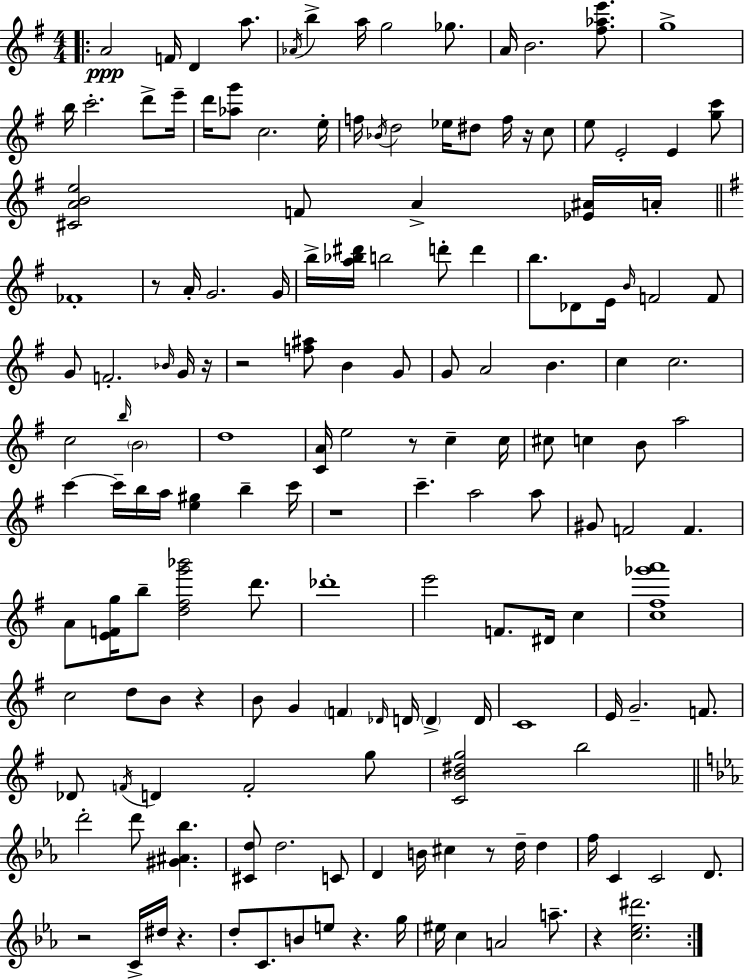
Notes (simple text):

A4/h F4/s D4/q A5/e. {Ab4/s} B5/q A5/s G5/h Gb5/e. A4/s B4/h. [F#5,Ab5,E6]/e. G5/w B5/s C6/h. D6/e E6/s D6/s [Ab5,G6]/e C5/h. E5/s F5/s {Bb4/s} D5/h Eb5/s D#5/e F5/s R/s C5/e E5/e E4/h E4/q [G5,C6]/e [C#4,A4,B4,E5]/h F4/e A4/q [Eb4,A#4]/s A4/s Fb4/w R/e A4/s G4/h. G4/s B5/s [A5,Bb5,D#6]/s B5/h D6/e D6/q B5/e. Db4/e E4/s {B4/s} F4/h F4/e G4/e F4/h. {Bb4/s} G4/s R/s R/h [F5,A#5]/e B4/q G4/e G4/e A4/h B4/q. C5/q C5/h. C5/h {B5/s} B4/h D5/w [C4,A4]/s E5/h R/e C5/q C5/s C#5/e C5/q B4/e A5/h C6/q C6/s B5/s A5/s [E5,G#5]/q B5/q C6/s R/w C6/q. A5/h A5/e G#4/e F4/h F4/q. A4/e [E4,F4,G5]/s B5/e [D5,F#5,G6,Bb6]/h D6/e. Db6/w E6/h F4/e. D#4/s C5/q [C5,F#5,Gb6,A6]/w C5/h D5/e B4/e R/q B4/e G4/q F4/q {Db4/s} D4/s D4/q D4/s C4/w E4/s G4/h. F4/e. Db4/e {F4/s} D4/q F4/h G5/e [C4,B4,D#5,G5]/h B5/h D6/h D6/e [G#4,A#4,Bb5]/q. [C#4,D5]/e D5/h. C4/e D4/q B4/s C#5/q R/e D5/s D5/q F5/s C4/q C4/h D4/e. R/h C4/s D#5/s R/q. D5/e C4/e. B4/e E5/e R/q. G5/s E#5/s C5/q A4/h A5/e. R/q [C5,Eb5,D#6]/h.